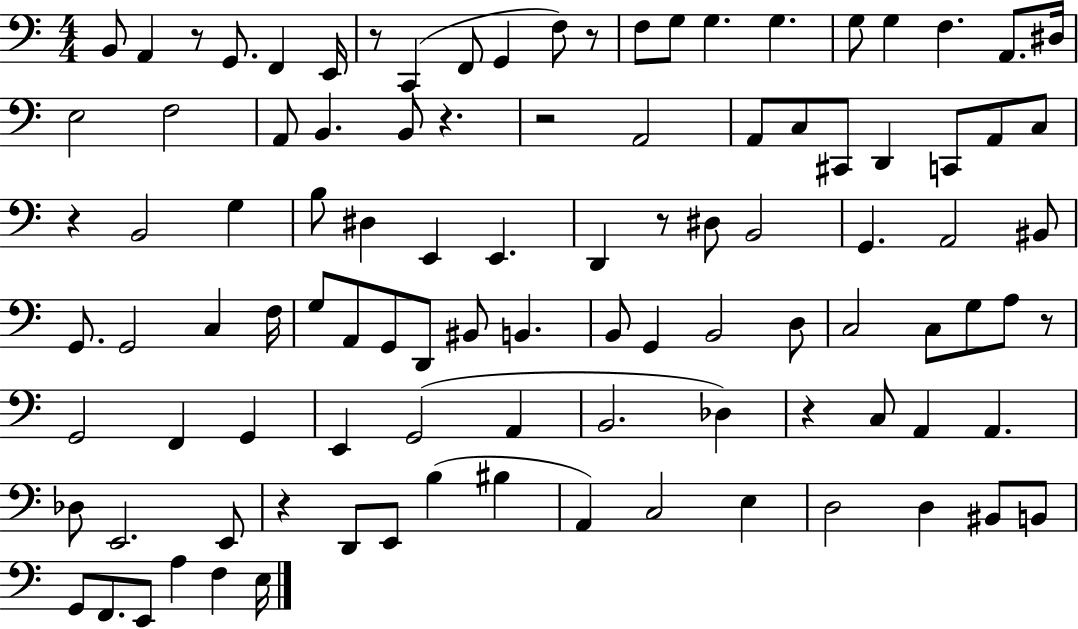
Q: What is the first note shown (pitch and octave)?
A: B2